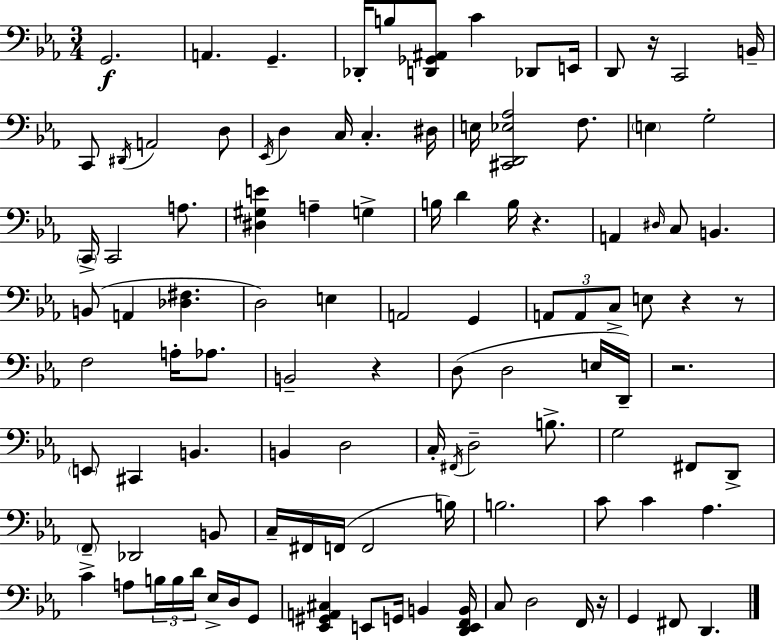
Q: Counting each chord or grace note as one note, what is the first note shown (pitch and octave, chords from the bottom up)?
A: G2